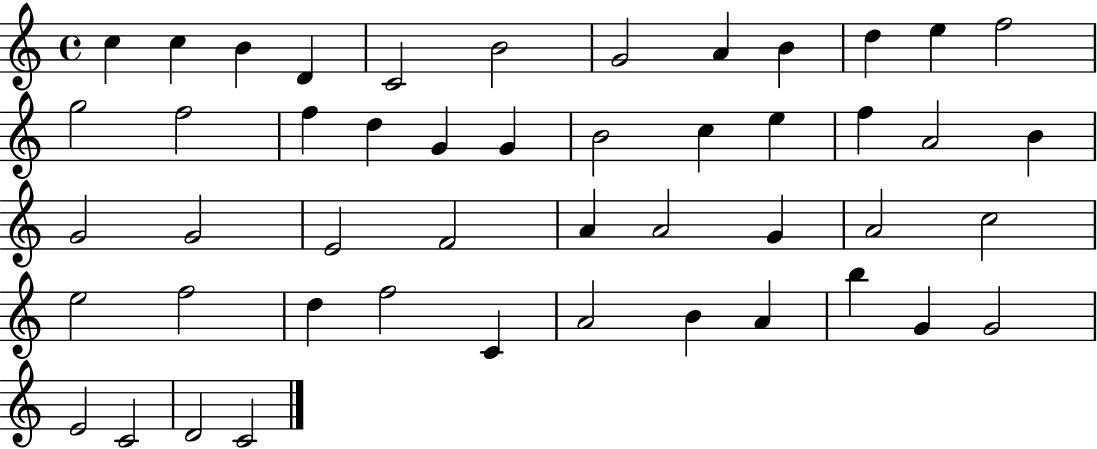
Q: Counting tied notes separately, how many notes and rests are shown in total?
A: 48